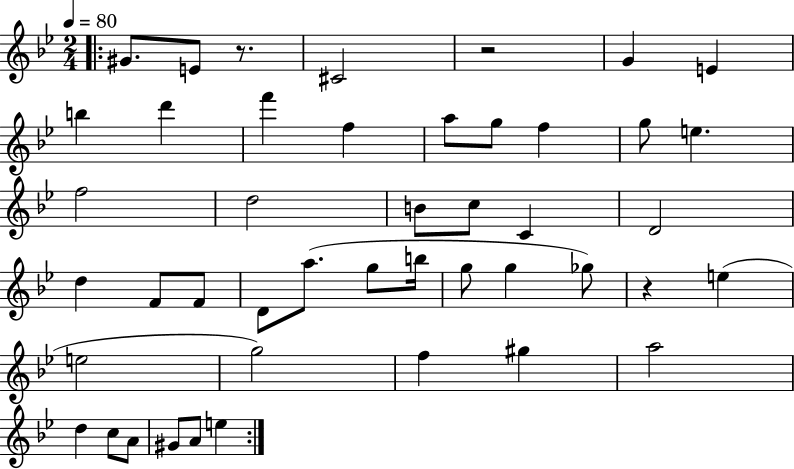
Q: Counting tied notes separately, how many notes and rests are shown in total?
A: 45